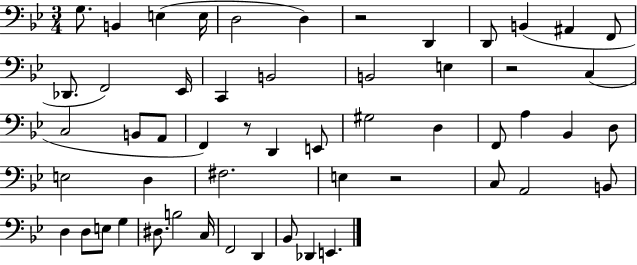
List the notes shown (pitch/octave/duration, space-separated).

G3/e. B2/q E3/q E3/s D3/h D3/q R/h D2/q D2/e B2/q A#2/q F2/e Db2/e. F2/h Eb2/s C2/q B2/h B2/h E3/q R/h C3/q C3/h B2/e A2/e F2/q R/e D2/q E2/e G#3/h D3/q F2/e A3/q Bb2/q D3/e E3/h D3/q F#3/h. E3/q R/h C3/e A2/h B2/e D3/q D3/e E3/e G3/q D#3/e. B3/h C3/s F2/h D2/q Bb2/e Db2/q E2/q.